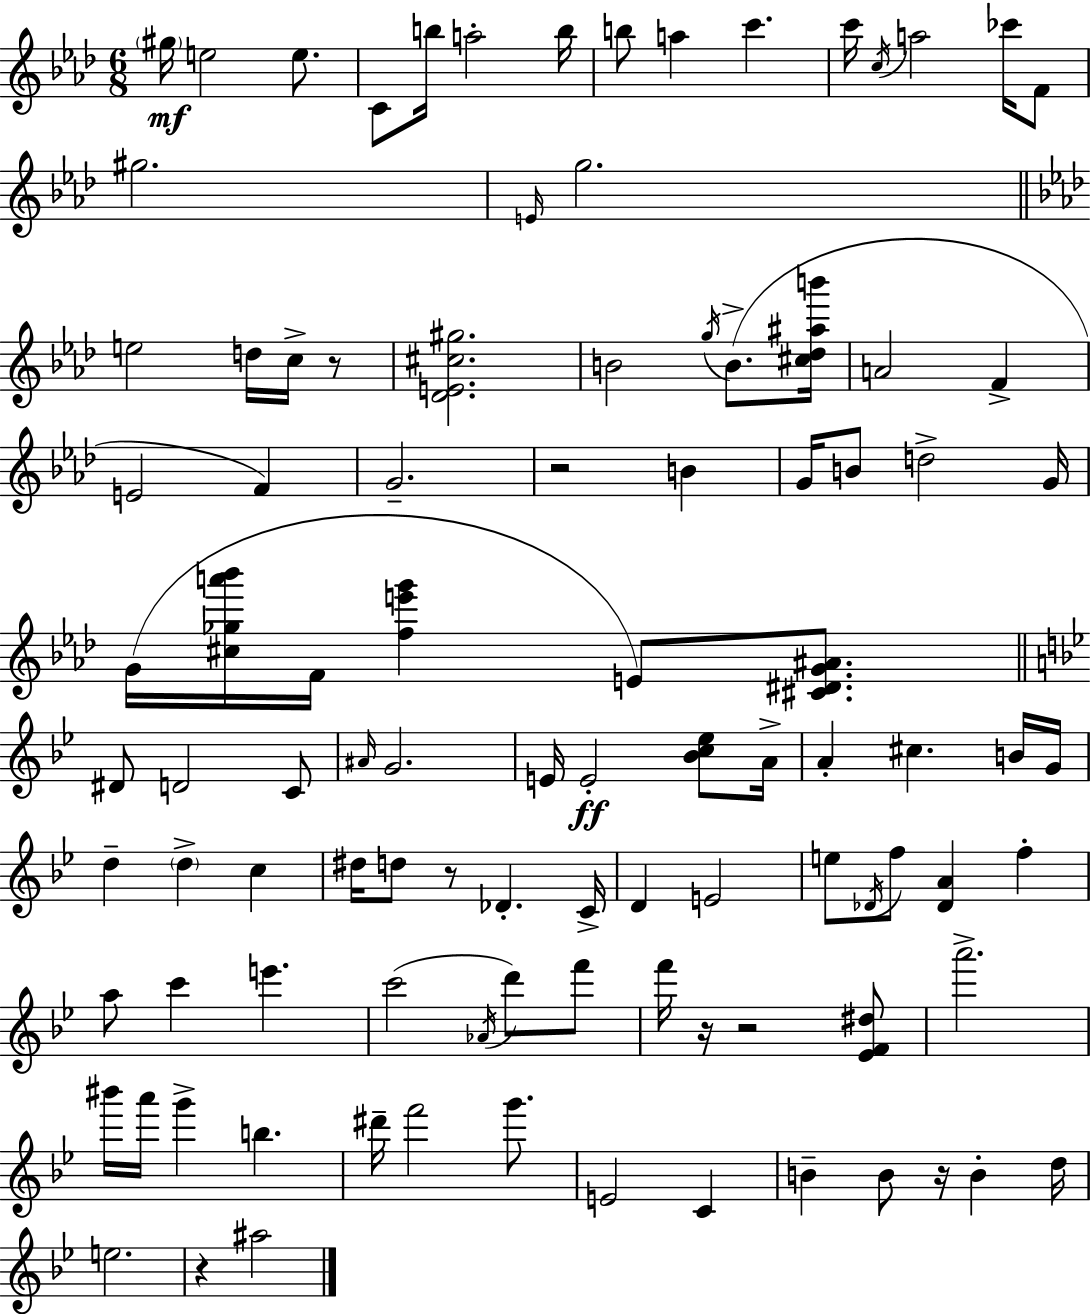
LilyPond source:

{
  \clef treble
  \numericTimeSignature
  \time 6/8
  \key f \minor
  \parenthesize gis''16\mf e''2 e''8. | c'8 b''16 a''2-. b''16 | b''8 a''4 c'''4. | c'''16 \acciaccatura { c''16 } a''2 ces'''16 f'8 | \break gis''2. | \grace { e'16 } g''2. | \bar "||" \break \key aes \major e''2 d''16 c''16-> r8 | <des' e' cis'' gis''>2. | b'2 \acciaccatura { g''16 } b'8.->( <cis'' des'' ais'' b'''>16 | a'2 f'4-> | \break e'2 f'4) | g'2.-- | r2 b'4 | g'16 b'8 d''2-> g'16 | \break g'16( <cis'' ges'' a''' bes'''>16 f'16 <f'' e''' g'''>4 e'8) <cis' dis' g' ais'>8. | \bar "||" \break \key bes \major dis'8 d'2 c'8 | \grace { ais'16 } g'2. | e'16 e'2-.\ff <bes' c'' ees''>8 a'16-> | a'4-. cis''4. b'16 g'16 | \break d''4-- \parenthesize d''4-> c''4 | dis''16 d''8 r8 des'4.-. c'16-> | d'4 e'2 | e''8 \acciaccatura { des'16 } f''8 <des' a'>4 f''4-. | \break a''8 c'''4 e'''4. | c'''2( \acciaccatura { aes'16 } d'''8) f'''8 | f'''16 r16 r2 <ees' f' dis''>8 | a'''2.-> | \break bis'''16 a'''16 g'''4-> b''4. | dis'''16-- f'''2 g'''8. | e'2 c'4 | b'4-- b'8 r16 b'4-. d''16 | \break e''2. | r4 ais''2 | \bar "|."
}